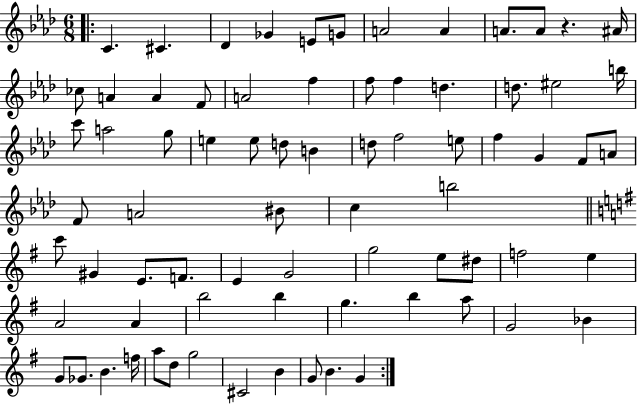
X:1
T:
M:6/8
L:1/8
K:Ab
|: C3 ^C3 | D2 _G2 =E =G | =A4 =A2 | =A3/2 =A z3 ^A/2 |
_c =A2 =A2 F | =A4 f2 | f f2 =d3 | =d3/2 ^e4 =b/2 |
c' =a4 g | =e2 =e =d =B2 | =d f4 =e | f2 G2 F =A |
F =A4 ^B | c2 =b4 ||
K:G
c' ^G2 E3/2 =F3/2 | E2 G4 | g4 e ^d | =f4 e2 |
A4 A2 | b4 b2 | g3 b2 a | G4 _B2 |
G _G3/2 B3 =f/2 | a d g4 | ^C4 B2 | G B3 G2 :|